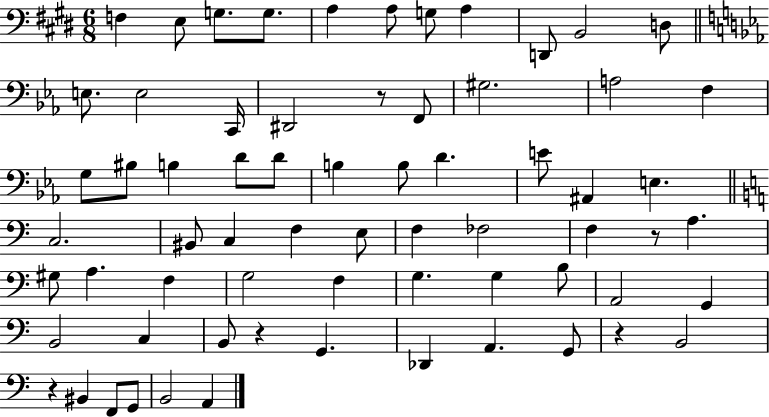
X:1
T:
M:6/8
L:1/8
K:E clef=bass
=F,2 E, =G,3/2 =G,3/2 | A,2 A, =G, A,2 | =D,, B,,4 =D, ||
K:Eb clef=bass
=E,3/2 =E,4 C,,/2 | ^D,,4 z F,, | ^G,6 | =A,4 F,2 |
G, ^B, =B,2 D D | =B,2 =B, D3 | =E ^A,,2 =E,3 ||
K:C clef=bass
C,6 | ^B,, C,2 F,2 E, | F,2 _F,4 | F,2 z A,3 |
^G, A,3 F,2 | G,4 F,2 | G,3 G,2 B, | A,,4 G,,2 |
B,,4 C,2 | B,, z2 G,,3 | _D,,2 A,,3 G,, | z2 B,,4 |
z2 ^B,,2 F,, G,, | B,,4 A,,2 |]